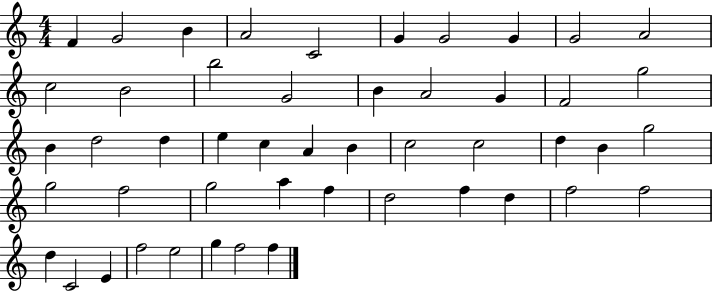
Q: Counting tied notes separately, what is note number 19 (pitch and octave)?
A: G5